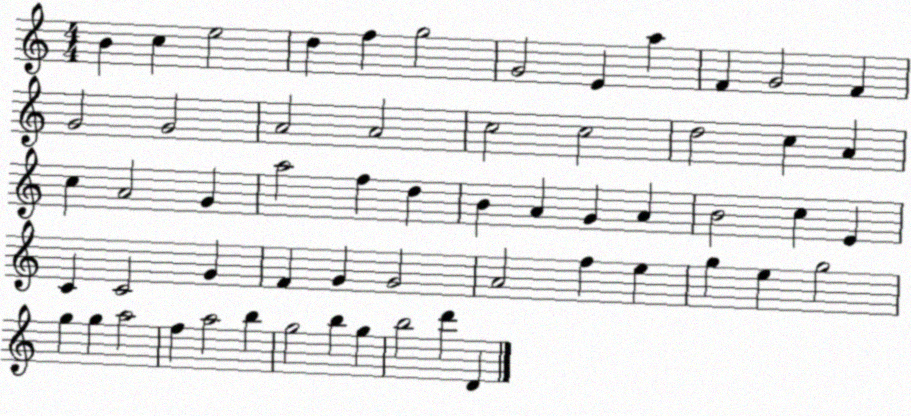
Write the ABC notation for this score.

X:1
T:
M:4/4
L:1/8
K:C
B2 c2 e4 | d2 f2 g4 | G4 E2 a2 | F2 G4 F2 |
G4 G4 | A4 A4 | c4 c4 | d4 c2 A2 |
c2 A4 G2 | a4 f2 d2 | B2 A2 G2 A2 | B4 c2 E2 |
C2 C4 G2 | F2 G2 G4 | A4 f2 e2 | g2 e2 g4 |
g2 g2 a4 | f2 a4 b2 | g4 b2 g2 | b4 d'2 D2 |]